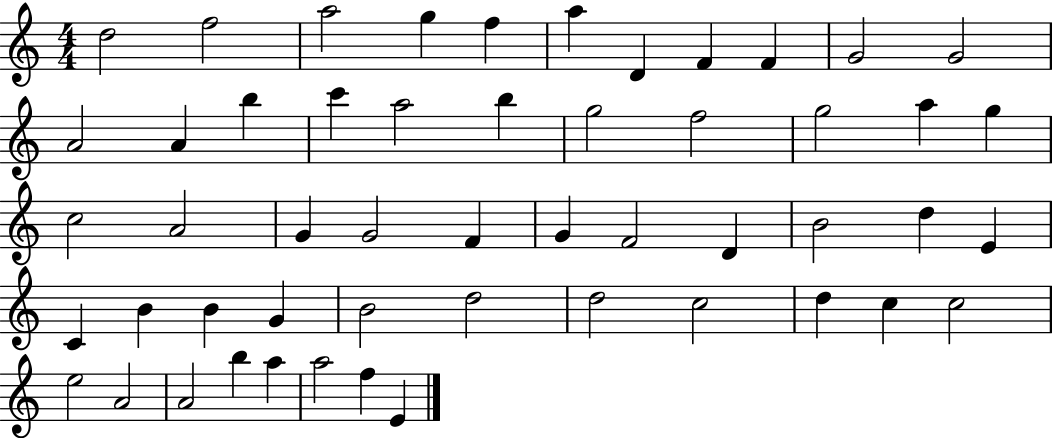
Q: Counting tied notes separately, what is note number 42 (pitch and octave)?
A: D5